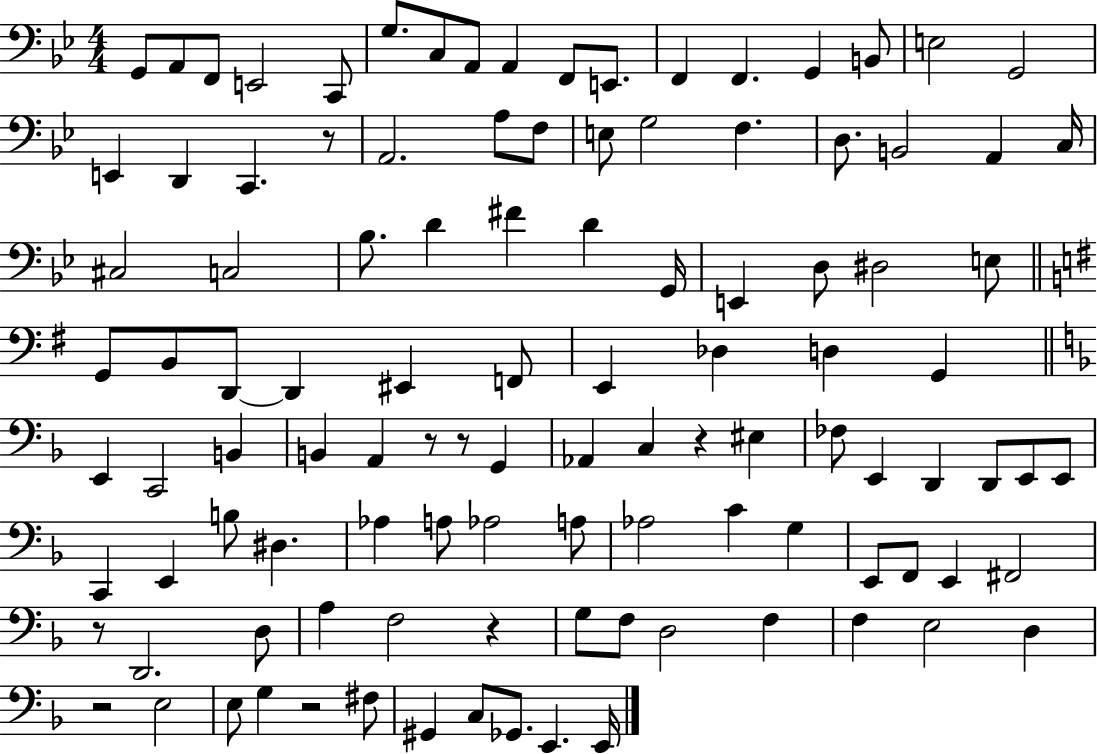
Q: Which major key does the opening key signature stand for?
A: Bb major